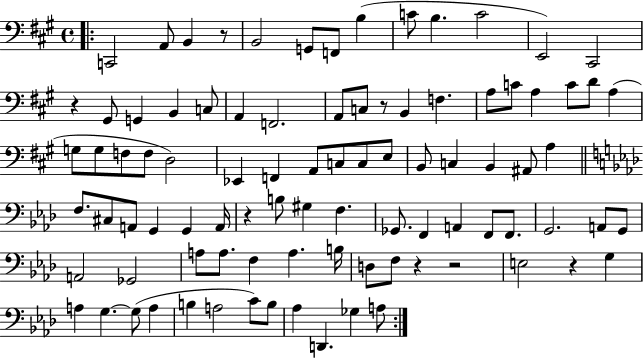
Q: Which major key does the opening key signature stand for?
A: A major